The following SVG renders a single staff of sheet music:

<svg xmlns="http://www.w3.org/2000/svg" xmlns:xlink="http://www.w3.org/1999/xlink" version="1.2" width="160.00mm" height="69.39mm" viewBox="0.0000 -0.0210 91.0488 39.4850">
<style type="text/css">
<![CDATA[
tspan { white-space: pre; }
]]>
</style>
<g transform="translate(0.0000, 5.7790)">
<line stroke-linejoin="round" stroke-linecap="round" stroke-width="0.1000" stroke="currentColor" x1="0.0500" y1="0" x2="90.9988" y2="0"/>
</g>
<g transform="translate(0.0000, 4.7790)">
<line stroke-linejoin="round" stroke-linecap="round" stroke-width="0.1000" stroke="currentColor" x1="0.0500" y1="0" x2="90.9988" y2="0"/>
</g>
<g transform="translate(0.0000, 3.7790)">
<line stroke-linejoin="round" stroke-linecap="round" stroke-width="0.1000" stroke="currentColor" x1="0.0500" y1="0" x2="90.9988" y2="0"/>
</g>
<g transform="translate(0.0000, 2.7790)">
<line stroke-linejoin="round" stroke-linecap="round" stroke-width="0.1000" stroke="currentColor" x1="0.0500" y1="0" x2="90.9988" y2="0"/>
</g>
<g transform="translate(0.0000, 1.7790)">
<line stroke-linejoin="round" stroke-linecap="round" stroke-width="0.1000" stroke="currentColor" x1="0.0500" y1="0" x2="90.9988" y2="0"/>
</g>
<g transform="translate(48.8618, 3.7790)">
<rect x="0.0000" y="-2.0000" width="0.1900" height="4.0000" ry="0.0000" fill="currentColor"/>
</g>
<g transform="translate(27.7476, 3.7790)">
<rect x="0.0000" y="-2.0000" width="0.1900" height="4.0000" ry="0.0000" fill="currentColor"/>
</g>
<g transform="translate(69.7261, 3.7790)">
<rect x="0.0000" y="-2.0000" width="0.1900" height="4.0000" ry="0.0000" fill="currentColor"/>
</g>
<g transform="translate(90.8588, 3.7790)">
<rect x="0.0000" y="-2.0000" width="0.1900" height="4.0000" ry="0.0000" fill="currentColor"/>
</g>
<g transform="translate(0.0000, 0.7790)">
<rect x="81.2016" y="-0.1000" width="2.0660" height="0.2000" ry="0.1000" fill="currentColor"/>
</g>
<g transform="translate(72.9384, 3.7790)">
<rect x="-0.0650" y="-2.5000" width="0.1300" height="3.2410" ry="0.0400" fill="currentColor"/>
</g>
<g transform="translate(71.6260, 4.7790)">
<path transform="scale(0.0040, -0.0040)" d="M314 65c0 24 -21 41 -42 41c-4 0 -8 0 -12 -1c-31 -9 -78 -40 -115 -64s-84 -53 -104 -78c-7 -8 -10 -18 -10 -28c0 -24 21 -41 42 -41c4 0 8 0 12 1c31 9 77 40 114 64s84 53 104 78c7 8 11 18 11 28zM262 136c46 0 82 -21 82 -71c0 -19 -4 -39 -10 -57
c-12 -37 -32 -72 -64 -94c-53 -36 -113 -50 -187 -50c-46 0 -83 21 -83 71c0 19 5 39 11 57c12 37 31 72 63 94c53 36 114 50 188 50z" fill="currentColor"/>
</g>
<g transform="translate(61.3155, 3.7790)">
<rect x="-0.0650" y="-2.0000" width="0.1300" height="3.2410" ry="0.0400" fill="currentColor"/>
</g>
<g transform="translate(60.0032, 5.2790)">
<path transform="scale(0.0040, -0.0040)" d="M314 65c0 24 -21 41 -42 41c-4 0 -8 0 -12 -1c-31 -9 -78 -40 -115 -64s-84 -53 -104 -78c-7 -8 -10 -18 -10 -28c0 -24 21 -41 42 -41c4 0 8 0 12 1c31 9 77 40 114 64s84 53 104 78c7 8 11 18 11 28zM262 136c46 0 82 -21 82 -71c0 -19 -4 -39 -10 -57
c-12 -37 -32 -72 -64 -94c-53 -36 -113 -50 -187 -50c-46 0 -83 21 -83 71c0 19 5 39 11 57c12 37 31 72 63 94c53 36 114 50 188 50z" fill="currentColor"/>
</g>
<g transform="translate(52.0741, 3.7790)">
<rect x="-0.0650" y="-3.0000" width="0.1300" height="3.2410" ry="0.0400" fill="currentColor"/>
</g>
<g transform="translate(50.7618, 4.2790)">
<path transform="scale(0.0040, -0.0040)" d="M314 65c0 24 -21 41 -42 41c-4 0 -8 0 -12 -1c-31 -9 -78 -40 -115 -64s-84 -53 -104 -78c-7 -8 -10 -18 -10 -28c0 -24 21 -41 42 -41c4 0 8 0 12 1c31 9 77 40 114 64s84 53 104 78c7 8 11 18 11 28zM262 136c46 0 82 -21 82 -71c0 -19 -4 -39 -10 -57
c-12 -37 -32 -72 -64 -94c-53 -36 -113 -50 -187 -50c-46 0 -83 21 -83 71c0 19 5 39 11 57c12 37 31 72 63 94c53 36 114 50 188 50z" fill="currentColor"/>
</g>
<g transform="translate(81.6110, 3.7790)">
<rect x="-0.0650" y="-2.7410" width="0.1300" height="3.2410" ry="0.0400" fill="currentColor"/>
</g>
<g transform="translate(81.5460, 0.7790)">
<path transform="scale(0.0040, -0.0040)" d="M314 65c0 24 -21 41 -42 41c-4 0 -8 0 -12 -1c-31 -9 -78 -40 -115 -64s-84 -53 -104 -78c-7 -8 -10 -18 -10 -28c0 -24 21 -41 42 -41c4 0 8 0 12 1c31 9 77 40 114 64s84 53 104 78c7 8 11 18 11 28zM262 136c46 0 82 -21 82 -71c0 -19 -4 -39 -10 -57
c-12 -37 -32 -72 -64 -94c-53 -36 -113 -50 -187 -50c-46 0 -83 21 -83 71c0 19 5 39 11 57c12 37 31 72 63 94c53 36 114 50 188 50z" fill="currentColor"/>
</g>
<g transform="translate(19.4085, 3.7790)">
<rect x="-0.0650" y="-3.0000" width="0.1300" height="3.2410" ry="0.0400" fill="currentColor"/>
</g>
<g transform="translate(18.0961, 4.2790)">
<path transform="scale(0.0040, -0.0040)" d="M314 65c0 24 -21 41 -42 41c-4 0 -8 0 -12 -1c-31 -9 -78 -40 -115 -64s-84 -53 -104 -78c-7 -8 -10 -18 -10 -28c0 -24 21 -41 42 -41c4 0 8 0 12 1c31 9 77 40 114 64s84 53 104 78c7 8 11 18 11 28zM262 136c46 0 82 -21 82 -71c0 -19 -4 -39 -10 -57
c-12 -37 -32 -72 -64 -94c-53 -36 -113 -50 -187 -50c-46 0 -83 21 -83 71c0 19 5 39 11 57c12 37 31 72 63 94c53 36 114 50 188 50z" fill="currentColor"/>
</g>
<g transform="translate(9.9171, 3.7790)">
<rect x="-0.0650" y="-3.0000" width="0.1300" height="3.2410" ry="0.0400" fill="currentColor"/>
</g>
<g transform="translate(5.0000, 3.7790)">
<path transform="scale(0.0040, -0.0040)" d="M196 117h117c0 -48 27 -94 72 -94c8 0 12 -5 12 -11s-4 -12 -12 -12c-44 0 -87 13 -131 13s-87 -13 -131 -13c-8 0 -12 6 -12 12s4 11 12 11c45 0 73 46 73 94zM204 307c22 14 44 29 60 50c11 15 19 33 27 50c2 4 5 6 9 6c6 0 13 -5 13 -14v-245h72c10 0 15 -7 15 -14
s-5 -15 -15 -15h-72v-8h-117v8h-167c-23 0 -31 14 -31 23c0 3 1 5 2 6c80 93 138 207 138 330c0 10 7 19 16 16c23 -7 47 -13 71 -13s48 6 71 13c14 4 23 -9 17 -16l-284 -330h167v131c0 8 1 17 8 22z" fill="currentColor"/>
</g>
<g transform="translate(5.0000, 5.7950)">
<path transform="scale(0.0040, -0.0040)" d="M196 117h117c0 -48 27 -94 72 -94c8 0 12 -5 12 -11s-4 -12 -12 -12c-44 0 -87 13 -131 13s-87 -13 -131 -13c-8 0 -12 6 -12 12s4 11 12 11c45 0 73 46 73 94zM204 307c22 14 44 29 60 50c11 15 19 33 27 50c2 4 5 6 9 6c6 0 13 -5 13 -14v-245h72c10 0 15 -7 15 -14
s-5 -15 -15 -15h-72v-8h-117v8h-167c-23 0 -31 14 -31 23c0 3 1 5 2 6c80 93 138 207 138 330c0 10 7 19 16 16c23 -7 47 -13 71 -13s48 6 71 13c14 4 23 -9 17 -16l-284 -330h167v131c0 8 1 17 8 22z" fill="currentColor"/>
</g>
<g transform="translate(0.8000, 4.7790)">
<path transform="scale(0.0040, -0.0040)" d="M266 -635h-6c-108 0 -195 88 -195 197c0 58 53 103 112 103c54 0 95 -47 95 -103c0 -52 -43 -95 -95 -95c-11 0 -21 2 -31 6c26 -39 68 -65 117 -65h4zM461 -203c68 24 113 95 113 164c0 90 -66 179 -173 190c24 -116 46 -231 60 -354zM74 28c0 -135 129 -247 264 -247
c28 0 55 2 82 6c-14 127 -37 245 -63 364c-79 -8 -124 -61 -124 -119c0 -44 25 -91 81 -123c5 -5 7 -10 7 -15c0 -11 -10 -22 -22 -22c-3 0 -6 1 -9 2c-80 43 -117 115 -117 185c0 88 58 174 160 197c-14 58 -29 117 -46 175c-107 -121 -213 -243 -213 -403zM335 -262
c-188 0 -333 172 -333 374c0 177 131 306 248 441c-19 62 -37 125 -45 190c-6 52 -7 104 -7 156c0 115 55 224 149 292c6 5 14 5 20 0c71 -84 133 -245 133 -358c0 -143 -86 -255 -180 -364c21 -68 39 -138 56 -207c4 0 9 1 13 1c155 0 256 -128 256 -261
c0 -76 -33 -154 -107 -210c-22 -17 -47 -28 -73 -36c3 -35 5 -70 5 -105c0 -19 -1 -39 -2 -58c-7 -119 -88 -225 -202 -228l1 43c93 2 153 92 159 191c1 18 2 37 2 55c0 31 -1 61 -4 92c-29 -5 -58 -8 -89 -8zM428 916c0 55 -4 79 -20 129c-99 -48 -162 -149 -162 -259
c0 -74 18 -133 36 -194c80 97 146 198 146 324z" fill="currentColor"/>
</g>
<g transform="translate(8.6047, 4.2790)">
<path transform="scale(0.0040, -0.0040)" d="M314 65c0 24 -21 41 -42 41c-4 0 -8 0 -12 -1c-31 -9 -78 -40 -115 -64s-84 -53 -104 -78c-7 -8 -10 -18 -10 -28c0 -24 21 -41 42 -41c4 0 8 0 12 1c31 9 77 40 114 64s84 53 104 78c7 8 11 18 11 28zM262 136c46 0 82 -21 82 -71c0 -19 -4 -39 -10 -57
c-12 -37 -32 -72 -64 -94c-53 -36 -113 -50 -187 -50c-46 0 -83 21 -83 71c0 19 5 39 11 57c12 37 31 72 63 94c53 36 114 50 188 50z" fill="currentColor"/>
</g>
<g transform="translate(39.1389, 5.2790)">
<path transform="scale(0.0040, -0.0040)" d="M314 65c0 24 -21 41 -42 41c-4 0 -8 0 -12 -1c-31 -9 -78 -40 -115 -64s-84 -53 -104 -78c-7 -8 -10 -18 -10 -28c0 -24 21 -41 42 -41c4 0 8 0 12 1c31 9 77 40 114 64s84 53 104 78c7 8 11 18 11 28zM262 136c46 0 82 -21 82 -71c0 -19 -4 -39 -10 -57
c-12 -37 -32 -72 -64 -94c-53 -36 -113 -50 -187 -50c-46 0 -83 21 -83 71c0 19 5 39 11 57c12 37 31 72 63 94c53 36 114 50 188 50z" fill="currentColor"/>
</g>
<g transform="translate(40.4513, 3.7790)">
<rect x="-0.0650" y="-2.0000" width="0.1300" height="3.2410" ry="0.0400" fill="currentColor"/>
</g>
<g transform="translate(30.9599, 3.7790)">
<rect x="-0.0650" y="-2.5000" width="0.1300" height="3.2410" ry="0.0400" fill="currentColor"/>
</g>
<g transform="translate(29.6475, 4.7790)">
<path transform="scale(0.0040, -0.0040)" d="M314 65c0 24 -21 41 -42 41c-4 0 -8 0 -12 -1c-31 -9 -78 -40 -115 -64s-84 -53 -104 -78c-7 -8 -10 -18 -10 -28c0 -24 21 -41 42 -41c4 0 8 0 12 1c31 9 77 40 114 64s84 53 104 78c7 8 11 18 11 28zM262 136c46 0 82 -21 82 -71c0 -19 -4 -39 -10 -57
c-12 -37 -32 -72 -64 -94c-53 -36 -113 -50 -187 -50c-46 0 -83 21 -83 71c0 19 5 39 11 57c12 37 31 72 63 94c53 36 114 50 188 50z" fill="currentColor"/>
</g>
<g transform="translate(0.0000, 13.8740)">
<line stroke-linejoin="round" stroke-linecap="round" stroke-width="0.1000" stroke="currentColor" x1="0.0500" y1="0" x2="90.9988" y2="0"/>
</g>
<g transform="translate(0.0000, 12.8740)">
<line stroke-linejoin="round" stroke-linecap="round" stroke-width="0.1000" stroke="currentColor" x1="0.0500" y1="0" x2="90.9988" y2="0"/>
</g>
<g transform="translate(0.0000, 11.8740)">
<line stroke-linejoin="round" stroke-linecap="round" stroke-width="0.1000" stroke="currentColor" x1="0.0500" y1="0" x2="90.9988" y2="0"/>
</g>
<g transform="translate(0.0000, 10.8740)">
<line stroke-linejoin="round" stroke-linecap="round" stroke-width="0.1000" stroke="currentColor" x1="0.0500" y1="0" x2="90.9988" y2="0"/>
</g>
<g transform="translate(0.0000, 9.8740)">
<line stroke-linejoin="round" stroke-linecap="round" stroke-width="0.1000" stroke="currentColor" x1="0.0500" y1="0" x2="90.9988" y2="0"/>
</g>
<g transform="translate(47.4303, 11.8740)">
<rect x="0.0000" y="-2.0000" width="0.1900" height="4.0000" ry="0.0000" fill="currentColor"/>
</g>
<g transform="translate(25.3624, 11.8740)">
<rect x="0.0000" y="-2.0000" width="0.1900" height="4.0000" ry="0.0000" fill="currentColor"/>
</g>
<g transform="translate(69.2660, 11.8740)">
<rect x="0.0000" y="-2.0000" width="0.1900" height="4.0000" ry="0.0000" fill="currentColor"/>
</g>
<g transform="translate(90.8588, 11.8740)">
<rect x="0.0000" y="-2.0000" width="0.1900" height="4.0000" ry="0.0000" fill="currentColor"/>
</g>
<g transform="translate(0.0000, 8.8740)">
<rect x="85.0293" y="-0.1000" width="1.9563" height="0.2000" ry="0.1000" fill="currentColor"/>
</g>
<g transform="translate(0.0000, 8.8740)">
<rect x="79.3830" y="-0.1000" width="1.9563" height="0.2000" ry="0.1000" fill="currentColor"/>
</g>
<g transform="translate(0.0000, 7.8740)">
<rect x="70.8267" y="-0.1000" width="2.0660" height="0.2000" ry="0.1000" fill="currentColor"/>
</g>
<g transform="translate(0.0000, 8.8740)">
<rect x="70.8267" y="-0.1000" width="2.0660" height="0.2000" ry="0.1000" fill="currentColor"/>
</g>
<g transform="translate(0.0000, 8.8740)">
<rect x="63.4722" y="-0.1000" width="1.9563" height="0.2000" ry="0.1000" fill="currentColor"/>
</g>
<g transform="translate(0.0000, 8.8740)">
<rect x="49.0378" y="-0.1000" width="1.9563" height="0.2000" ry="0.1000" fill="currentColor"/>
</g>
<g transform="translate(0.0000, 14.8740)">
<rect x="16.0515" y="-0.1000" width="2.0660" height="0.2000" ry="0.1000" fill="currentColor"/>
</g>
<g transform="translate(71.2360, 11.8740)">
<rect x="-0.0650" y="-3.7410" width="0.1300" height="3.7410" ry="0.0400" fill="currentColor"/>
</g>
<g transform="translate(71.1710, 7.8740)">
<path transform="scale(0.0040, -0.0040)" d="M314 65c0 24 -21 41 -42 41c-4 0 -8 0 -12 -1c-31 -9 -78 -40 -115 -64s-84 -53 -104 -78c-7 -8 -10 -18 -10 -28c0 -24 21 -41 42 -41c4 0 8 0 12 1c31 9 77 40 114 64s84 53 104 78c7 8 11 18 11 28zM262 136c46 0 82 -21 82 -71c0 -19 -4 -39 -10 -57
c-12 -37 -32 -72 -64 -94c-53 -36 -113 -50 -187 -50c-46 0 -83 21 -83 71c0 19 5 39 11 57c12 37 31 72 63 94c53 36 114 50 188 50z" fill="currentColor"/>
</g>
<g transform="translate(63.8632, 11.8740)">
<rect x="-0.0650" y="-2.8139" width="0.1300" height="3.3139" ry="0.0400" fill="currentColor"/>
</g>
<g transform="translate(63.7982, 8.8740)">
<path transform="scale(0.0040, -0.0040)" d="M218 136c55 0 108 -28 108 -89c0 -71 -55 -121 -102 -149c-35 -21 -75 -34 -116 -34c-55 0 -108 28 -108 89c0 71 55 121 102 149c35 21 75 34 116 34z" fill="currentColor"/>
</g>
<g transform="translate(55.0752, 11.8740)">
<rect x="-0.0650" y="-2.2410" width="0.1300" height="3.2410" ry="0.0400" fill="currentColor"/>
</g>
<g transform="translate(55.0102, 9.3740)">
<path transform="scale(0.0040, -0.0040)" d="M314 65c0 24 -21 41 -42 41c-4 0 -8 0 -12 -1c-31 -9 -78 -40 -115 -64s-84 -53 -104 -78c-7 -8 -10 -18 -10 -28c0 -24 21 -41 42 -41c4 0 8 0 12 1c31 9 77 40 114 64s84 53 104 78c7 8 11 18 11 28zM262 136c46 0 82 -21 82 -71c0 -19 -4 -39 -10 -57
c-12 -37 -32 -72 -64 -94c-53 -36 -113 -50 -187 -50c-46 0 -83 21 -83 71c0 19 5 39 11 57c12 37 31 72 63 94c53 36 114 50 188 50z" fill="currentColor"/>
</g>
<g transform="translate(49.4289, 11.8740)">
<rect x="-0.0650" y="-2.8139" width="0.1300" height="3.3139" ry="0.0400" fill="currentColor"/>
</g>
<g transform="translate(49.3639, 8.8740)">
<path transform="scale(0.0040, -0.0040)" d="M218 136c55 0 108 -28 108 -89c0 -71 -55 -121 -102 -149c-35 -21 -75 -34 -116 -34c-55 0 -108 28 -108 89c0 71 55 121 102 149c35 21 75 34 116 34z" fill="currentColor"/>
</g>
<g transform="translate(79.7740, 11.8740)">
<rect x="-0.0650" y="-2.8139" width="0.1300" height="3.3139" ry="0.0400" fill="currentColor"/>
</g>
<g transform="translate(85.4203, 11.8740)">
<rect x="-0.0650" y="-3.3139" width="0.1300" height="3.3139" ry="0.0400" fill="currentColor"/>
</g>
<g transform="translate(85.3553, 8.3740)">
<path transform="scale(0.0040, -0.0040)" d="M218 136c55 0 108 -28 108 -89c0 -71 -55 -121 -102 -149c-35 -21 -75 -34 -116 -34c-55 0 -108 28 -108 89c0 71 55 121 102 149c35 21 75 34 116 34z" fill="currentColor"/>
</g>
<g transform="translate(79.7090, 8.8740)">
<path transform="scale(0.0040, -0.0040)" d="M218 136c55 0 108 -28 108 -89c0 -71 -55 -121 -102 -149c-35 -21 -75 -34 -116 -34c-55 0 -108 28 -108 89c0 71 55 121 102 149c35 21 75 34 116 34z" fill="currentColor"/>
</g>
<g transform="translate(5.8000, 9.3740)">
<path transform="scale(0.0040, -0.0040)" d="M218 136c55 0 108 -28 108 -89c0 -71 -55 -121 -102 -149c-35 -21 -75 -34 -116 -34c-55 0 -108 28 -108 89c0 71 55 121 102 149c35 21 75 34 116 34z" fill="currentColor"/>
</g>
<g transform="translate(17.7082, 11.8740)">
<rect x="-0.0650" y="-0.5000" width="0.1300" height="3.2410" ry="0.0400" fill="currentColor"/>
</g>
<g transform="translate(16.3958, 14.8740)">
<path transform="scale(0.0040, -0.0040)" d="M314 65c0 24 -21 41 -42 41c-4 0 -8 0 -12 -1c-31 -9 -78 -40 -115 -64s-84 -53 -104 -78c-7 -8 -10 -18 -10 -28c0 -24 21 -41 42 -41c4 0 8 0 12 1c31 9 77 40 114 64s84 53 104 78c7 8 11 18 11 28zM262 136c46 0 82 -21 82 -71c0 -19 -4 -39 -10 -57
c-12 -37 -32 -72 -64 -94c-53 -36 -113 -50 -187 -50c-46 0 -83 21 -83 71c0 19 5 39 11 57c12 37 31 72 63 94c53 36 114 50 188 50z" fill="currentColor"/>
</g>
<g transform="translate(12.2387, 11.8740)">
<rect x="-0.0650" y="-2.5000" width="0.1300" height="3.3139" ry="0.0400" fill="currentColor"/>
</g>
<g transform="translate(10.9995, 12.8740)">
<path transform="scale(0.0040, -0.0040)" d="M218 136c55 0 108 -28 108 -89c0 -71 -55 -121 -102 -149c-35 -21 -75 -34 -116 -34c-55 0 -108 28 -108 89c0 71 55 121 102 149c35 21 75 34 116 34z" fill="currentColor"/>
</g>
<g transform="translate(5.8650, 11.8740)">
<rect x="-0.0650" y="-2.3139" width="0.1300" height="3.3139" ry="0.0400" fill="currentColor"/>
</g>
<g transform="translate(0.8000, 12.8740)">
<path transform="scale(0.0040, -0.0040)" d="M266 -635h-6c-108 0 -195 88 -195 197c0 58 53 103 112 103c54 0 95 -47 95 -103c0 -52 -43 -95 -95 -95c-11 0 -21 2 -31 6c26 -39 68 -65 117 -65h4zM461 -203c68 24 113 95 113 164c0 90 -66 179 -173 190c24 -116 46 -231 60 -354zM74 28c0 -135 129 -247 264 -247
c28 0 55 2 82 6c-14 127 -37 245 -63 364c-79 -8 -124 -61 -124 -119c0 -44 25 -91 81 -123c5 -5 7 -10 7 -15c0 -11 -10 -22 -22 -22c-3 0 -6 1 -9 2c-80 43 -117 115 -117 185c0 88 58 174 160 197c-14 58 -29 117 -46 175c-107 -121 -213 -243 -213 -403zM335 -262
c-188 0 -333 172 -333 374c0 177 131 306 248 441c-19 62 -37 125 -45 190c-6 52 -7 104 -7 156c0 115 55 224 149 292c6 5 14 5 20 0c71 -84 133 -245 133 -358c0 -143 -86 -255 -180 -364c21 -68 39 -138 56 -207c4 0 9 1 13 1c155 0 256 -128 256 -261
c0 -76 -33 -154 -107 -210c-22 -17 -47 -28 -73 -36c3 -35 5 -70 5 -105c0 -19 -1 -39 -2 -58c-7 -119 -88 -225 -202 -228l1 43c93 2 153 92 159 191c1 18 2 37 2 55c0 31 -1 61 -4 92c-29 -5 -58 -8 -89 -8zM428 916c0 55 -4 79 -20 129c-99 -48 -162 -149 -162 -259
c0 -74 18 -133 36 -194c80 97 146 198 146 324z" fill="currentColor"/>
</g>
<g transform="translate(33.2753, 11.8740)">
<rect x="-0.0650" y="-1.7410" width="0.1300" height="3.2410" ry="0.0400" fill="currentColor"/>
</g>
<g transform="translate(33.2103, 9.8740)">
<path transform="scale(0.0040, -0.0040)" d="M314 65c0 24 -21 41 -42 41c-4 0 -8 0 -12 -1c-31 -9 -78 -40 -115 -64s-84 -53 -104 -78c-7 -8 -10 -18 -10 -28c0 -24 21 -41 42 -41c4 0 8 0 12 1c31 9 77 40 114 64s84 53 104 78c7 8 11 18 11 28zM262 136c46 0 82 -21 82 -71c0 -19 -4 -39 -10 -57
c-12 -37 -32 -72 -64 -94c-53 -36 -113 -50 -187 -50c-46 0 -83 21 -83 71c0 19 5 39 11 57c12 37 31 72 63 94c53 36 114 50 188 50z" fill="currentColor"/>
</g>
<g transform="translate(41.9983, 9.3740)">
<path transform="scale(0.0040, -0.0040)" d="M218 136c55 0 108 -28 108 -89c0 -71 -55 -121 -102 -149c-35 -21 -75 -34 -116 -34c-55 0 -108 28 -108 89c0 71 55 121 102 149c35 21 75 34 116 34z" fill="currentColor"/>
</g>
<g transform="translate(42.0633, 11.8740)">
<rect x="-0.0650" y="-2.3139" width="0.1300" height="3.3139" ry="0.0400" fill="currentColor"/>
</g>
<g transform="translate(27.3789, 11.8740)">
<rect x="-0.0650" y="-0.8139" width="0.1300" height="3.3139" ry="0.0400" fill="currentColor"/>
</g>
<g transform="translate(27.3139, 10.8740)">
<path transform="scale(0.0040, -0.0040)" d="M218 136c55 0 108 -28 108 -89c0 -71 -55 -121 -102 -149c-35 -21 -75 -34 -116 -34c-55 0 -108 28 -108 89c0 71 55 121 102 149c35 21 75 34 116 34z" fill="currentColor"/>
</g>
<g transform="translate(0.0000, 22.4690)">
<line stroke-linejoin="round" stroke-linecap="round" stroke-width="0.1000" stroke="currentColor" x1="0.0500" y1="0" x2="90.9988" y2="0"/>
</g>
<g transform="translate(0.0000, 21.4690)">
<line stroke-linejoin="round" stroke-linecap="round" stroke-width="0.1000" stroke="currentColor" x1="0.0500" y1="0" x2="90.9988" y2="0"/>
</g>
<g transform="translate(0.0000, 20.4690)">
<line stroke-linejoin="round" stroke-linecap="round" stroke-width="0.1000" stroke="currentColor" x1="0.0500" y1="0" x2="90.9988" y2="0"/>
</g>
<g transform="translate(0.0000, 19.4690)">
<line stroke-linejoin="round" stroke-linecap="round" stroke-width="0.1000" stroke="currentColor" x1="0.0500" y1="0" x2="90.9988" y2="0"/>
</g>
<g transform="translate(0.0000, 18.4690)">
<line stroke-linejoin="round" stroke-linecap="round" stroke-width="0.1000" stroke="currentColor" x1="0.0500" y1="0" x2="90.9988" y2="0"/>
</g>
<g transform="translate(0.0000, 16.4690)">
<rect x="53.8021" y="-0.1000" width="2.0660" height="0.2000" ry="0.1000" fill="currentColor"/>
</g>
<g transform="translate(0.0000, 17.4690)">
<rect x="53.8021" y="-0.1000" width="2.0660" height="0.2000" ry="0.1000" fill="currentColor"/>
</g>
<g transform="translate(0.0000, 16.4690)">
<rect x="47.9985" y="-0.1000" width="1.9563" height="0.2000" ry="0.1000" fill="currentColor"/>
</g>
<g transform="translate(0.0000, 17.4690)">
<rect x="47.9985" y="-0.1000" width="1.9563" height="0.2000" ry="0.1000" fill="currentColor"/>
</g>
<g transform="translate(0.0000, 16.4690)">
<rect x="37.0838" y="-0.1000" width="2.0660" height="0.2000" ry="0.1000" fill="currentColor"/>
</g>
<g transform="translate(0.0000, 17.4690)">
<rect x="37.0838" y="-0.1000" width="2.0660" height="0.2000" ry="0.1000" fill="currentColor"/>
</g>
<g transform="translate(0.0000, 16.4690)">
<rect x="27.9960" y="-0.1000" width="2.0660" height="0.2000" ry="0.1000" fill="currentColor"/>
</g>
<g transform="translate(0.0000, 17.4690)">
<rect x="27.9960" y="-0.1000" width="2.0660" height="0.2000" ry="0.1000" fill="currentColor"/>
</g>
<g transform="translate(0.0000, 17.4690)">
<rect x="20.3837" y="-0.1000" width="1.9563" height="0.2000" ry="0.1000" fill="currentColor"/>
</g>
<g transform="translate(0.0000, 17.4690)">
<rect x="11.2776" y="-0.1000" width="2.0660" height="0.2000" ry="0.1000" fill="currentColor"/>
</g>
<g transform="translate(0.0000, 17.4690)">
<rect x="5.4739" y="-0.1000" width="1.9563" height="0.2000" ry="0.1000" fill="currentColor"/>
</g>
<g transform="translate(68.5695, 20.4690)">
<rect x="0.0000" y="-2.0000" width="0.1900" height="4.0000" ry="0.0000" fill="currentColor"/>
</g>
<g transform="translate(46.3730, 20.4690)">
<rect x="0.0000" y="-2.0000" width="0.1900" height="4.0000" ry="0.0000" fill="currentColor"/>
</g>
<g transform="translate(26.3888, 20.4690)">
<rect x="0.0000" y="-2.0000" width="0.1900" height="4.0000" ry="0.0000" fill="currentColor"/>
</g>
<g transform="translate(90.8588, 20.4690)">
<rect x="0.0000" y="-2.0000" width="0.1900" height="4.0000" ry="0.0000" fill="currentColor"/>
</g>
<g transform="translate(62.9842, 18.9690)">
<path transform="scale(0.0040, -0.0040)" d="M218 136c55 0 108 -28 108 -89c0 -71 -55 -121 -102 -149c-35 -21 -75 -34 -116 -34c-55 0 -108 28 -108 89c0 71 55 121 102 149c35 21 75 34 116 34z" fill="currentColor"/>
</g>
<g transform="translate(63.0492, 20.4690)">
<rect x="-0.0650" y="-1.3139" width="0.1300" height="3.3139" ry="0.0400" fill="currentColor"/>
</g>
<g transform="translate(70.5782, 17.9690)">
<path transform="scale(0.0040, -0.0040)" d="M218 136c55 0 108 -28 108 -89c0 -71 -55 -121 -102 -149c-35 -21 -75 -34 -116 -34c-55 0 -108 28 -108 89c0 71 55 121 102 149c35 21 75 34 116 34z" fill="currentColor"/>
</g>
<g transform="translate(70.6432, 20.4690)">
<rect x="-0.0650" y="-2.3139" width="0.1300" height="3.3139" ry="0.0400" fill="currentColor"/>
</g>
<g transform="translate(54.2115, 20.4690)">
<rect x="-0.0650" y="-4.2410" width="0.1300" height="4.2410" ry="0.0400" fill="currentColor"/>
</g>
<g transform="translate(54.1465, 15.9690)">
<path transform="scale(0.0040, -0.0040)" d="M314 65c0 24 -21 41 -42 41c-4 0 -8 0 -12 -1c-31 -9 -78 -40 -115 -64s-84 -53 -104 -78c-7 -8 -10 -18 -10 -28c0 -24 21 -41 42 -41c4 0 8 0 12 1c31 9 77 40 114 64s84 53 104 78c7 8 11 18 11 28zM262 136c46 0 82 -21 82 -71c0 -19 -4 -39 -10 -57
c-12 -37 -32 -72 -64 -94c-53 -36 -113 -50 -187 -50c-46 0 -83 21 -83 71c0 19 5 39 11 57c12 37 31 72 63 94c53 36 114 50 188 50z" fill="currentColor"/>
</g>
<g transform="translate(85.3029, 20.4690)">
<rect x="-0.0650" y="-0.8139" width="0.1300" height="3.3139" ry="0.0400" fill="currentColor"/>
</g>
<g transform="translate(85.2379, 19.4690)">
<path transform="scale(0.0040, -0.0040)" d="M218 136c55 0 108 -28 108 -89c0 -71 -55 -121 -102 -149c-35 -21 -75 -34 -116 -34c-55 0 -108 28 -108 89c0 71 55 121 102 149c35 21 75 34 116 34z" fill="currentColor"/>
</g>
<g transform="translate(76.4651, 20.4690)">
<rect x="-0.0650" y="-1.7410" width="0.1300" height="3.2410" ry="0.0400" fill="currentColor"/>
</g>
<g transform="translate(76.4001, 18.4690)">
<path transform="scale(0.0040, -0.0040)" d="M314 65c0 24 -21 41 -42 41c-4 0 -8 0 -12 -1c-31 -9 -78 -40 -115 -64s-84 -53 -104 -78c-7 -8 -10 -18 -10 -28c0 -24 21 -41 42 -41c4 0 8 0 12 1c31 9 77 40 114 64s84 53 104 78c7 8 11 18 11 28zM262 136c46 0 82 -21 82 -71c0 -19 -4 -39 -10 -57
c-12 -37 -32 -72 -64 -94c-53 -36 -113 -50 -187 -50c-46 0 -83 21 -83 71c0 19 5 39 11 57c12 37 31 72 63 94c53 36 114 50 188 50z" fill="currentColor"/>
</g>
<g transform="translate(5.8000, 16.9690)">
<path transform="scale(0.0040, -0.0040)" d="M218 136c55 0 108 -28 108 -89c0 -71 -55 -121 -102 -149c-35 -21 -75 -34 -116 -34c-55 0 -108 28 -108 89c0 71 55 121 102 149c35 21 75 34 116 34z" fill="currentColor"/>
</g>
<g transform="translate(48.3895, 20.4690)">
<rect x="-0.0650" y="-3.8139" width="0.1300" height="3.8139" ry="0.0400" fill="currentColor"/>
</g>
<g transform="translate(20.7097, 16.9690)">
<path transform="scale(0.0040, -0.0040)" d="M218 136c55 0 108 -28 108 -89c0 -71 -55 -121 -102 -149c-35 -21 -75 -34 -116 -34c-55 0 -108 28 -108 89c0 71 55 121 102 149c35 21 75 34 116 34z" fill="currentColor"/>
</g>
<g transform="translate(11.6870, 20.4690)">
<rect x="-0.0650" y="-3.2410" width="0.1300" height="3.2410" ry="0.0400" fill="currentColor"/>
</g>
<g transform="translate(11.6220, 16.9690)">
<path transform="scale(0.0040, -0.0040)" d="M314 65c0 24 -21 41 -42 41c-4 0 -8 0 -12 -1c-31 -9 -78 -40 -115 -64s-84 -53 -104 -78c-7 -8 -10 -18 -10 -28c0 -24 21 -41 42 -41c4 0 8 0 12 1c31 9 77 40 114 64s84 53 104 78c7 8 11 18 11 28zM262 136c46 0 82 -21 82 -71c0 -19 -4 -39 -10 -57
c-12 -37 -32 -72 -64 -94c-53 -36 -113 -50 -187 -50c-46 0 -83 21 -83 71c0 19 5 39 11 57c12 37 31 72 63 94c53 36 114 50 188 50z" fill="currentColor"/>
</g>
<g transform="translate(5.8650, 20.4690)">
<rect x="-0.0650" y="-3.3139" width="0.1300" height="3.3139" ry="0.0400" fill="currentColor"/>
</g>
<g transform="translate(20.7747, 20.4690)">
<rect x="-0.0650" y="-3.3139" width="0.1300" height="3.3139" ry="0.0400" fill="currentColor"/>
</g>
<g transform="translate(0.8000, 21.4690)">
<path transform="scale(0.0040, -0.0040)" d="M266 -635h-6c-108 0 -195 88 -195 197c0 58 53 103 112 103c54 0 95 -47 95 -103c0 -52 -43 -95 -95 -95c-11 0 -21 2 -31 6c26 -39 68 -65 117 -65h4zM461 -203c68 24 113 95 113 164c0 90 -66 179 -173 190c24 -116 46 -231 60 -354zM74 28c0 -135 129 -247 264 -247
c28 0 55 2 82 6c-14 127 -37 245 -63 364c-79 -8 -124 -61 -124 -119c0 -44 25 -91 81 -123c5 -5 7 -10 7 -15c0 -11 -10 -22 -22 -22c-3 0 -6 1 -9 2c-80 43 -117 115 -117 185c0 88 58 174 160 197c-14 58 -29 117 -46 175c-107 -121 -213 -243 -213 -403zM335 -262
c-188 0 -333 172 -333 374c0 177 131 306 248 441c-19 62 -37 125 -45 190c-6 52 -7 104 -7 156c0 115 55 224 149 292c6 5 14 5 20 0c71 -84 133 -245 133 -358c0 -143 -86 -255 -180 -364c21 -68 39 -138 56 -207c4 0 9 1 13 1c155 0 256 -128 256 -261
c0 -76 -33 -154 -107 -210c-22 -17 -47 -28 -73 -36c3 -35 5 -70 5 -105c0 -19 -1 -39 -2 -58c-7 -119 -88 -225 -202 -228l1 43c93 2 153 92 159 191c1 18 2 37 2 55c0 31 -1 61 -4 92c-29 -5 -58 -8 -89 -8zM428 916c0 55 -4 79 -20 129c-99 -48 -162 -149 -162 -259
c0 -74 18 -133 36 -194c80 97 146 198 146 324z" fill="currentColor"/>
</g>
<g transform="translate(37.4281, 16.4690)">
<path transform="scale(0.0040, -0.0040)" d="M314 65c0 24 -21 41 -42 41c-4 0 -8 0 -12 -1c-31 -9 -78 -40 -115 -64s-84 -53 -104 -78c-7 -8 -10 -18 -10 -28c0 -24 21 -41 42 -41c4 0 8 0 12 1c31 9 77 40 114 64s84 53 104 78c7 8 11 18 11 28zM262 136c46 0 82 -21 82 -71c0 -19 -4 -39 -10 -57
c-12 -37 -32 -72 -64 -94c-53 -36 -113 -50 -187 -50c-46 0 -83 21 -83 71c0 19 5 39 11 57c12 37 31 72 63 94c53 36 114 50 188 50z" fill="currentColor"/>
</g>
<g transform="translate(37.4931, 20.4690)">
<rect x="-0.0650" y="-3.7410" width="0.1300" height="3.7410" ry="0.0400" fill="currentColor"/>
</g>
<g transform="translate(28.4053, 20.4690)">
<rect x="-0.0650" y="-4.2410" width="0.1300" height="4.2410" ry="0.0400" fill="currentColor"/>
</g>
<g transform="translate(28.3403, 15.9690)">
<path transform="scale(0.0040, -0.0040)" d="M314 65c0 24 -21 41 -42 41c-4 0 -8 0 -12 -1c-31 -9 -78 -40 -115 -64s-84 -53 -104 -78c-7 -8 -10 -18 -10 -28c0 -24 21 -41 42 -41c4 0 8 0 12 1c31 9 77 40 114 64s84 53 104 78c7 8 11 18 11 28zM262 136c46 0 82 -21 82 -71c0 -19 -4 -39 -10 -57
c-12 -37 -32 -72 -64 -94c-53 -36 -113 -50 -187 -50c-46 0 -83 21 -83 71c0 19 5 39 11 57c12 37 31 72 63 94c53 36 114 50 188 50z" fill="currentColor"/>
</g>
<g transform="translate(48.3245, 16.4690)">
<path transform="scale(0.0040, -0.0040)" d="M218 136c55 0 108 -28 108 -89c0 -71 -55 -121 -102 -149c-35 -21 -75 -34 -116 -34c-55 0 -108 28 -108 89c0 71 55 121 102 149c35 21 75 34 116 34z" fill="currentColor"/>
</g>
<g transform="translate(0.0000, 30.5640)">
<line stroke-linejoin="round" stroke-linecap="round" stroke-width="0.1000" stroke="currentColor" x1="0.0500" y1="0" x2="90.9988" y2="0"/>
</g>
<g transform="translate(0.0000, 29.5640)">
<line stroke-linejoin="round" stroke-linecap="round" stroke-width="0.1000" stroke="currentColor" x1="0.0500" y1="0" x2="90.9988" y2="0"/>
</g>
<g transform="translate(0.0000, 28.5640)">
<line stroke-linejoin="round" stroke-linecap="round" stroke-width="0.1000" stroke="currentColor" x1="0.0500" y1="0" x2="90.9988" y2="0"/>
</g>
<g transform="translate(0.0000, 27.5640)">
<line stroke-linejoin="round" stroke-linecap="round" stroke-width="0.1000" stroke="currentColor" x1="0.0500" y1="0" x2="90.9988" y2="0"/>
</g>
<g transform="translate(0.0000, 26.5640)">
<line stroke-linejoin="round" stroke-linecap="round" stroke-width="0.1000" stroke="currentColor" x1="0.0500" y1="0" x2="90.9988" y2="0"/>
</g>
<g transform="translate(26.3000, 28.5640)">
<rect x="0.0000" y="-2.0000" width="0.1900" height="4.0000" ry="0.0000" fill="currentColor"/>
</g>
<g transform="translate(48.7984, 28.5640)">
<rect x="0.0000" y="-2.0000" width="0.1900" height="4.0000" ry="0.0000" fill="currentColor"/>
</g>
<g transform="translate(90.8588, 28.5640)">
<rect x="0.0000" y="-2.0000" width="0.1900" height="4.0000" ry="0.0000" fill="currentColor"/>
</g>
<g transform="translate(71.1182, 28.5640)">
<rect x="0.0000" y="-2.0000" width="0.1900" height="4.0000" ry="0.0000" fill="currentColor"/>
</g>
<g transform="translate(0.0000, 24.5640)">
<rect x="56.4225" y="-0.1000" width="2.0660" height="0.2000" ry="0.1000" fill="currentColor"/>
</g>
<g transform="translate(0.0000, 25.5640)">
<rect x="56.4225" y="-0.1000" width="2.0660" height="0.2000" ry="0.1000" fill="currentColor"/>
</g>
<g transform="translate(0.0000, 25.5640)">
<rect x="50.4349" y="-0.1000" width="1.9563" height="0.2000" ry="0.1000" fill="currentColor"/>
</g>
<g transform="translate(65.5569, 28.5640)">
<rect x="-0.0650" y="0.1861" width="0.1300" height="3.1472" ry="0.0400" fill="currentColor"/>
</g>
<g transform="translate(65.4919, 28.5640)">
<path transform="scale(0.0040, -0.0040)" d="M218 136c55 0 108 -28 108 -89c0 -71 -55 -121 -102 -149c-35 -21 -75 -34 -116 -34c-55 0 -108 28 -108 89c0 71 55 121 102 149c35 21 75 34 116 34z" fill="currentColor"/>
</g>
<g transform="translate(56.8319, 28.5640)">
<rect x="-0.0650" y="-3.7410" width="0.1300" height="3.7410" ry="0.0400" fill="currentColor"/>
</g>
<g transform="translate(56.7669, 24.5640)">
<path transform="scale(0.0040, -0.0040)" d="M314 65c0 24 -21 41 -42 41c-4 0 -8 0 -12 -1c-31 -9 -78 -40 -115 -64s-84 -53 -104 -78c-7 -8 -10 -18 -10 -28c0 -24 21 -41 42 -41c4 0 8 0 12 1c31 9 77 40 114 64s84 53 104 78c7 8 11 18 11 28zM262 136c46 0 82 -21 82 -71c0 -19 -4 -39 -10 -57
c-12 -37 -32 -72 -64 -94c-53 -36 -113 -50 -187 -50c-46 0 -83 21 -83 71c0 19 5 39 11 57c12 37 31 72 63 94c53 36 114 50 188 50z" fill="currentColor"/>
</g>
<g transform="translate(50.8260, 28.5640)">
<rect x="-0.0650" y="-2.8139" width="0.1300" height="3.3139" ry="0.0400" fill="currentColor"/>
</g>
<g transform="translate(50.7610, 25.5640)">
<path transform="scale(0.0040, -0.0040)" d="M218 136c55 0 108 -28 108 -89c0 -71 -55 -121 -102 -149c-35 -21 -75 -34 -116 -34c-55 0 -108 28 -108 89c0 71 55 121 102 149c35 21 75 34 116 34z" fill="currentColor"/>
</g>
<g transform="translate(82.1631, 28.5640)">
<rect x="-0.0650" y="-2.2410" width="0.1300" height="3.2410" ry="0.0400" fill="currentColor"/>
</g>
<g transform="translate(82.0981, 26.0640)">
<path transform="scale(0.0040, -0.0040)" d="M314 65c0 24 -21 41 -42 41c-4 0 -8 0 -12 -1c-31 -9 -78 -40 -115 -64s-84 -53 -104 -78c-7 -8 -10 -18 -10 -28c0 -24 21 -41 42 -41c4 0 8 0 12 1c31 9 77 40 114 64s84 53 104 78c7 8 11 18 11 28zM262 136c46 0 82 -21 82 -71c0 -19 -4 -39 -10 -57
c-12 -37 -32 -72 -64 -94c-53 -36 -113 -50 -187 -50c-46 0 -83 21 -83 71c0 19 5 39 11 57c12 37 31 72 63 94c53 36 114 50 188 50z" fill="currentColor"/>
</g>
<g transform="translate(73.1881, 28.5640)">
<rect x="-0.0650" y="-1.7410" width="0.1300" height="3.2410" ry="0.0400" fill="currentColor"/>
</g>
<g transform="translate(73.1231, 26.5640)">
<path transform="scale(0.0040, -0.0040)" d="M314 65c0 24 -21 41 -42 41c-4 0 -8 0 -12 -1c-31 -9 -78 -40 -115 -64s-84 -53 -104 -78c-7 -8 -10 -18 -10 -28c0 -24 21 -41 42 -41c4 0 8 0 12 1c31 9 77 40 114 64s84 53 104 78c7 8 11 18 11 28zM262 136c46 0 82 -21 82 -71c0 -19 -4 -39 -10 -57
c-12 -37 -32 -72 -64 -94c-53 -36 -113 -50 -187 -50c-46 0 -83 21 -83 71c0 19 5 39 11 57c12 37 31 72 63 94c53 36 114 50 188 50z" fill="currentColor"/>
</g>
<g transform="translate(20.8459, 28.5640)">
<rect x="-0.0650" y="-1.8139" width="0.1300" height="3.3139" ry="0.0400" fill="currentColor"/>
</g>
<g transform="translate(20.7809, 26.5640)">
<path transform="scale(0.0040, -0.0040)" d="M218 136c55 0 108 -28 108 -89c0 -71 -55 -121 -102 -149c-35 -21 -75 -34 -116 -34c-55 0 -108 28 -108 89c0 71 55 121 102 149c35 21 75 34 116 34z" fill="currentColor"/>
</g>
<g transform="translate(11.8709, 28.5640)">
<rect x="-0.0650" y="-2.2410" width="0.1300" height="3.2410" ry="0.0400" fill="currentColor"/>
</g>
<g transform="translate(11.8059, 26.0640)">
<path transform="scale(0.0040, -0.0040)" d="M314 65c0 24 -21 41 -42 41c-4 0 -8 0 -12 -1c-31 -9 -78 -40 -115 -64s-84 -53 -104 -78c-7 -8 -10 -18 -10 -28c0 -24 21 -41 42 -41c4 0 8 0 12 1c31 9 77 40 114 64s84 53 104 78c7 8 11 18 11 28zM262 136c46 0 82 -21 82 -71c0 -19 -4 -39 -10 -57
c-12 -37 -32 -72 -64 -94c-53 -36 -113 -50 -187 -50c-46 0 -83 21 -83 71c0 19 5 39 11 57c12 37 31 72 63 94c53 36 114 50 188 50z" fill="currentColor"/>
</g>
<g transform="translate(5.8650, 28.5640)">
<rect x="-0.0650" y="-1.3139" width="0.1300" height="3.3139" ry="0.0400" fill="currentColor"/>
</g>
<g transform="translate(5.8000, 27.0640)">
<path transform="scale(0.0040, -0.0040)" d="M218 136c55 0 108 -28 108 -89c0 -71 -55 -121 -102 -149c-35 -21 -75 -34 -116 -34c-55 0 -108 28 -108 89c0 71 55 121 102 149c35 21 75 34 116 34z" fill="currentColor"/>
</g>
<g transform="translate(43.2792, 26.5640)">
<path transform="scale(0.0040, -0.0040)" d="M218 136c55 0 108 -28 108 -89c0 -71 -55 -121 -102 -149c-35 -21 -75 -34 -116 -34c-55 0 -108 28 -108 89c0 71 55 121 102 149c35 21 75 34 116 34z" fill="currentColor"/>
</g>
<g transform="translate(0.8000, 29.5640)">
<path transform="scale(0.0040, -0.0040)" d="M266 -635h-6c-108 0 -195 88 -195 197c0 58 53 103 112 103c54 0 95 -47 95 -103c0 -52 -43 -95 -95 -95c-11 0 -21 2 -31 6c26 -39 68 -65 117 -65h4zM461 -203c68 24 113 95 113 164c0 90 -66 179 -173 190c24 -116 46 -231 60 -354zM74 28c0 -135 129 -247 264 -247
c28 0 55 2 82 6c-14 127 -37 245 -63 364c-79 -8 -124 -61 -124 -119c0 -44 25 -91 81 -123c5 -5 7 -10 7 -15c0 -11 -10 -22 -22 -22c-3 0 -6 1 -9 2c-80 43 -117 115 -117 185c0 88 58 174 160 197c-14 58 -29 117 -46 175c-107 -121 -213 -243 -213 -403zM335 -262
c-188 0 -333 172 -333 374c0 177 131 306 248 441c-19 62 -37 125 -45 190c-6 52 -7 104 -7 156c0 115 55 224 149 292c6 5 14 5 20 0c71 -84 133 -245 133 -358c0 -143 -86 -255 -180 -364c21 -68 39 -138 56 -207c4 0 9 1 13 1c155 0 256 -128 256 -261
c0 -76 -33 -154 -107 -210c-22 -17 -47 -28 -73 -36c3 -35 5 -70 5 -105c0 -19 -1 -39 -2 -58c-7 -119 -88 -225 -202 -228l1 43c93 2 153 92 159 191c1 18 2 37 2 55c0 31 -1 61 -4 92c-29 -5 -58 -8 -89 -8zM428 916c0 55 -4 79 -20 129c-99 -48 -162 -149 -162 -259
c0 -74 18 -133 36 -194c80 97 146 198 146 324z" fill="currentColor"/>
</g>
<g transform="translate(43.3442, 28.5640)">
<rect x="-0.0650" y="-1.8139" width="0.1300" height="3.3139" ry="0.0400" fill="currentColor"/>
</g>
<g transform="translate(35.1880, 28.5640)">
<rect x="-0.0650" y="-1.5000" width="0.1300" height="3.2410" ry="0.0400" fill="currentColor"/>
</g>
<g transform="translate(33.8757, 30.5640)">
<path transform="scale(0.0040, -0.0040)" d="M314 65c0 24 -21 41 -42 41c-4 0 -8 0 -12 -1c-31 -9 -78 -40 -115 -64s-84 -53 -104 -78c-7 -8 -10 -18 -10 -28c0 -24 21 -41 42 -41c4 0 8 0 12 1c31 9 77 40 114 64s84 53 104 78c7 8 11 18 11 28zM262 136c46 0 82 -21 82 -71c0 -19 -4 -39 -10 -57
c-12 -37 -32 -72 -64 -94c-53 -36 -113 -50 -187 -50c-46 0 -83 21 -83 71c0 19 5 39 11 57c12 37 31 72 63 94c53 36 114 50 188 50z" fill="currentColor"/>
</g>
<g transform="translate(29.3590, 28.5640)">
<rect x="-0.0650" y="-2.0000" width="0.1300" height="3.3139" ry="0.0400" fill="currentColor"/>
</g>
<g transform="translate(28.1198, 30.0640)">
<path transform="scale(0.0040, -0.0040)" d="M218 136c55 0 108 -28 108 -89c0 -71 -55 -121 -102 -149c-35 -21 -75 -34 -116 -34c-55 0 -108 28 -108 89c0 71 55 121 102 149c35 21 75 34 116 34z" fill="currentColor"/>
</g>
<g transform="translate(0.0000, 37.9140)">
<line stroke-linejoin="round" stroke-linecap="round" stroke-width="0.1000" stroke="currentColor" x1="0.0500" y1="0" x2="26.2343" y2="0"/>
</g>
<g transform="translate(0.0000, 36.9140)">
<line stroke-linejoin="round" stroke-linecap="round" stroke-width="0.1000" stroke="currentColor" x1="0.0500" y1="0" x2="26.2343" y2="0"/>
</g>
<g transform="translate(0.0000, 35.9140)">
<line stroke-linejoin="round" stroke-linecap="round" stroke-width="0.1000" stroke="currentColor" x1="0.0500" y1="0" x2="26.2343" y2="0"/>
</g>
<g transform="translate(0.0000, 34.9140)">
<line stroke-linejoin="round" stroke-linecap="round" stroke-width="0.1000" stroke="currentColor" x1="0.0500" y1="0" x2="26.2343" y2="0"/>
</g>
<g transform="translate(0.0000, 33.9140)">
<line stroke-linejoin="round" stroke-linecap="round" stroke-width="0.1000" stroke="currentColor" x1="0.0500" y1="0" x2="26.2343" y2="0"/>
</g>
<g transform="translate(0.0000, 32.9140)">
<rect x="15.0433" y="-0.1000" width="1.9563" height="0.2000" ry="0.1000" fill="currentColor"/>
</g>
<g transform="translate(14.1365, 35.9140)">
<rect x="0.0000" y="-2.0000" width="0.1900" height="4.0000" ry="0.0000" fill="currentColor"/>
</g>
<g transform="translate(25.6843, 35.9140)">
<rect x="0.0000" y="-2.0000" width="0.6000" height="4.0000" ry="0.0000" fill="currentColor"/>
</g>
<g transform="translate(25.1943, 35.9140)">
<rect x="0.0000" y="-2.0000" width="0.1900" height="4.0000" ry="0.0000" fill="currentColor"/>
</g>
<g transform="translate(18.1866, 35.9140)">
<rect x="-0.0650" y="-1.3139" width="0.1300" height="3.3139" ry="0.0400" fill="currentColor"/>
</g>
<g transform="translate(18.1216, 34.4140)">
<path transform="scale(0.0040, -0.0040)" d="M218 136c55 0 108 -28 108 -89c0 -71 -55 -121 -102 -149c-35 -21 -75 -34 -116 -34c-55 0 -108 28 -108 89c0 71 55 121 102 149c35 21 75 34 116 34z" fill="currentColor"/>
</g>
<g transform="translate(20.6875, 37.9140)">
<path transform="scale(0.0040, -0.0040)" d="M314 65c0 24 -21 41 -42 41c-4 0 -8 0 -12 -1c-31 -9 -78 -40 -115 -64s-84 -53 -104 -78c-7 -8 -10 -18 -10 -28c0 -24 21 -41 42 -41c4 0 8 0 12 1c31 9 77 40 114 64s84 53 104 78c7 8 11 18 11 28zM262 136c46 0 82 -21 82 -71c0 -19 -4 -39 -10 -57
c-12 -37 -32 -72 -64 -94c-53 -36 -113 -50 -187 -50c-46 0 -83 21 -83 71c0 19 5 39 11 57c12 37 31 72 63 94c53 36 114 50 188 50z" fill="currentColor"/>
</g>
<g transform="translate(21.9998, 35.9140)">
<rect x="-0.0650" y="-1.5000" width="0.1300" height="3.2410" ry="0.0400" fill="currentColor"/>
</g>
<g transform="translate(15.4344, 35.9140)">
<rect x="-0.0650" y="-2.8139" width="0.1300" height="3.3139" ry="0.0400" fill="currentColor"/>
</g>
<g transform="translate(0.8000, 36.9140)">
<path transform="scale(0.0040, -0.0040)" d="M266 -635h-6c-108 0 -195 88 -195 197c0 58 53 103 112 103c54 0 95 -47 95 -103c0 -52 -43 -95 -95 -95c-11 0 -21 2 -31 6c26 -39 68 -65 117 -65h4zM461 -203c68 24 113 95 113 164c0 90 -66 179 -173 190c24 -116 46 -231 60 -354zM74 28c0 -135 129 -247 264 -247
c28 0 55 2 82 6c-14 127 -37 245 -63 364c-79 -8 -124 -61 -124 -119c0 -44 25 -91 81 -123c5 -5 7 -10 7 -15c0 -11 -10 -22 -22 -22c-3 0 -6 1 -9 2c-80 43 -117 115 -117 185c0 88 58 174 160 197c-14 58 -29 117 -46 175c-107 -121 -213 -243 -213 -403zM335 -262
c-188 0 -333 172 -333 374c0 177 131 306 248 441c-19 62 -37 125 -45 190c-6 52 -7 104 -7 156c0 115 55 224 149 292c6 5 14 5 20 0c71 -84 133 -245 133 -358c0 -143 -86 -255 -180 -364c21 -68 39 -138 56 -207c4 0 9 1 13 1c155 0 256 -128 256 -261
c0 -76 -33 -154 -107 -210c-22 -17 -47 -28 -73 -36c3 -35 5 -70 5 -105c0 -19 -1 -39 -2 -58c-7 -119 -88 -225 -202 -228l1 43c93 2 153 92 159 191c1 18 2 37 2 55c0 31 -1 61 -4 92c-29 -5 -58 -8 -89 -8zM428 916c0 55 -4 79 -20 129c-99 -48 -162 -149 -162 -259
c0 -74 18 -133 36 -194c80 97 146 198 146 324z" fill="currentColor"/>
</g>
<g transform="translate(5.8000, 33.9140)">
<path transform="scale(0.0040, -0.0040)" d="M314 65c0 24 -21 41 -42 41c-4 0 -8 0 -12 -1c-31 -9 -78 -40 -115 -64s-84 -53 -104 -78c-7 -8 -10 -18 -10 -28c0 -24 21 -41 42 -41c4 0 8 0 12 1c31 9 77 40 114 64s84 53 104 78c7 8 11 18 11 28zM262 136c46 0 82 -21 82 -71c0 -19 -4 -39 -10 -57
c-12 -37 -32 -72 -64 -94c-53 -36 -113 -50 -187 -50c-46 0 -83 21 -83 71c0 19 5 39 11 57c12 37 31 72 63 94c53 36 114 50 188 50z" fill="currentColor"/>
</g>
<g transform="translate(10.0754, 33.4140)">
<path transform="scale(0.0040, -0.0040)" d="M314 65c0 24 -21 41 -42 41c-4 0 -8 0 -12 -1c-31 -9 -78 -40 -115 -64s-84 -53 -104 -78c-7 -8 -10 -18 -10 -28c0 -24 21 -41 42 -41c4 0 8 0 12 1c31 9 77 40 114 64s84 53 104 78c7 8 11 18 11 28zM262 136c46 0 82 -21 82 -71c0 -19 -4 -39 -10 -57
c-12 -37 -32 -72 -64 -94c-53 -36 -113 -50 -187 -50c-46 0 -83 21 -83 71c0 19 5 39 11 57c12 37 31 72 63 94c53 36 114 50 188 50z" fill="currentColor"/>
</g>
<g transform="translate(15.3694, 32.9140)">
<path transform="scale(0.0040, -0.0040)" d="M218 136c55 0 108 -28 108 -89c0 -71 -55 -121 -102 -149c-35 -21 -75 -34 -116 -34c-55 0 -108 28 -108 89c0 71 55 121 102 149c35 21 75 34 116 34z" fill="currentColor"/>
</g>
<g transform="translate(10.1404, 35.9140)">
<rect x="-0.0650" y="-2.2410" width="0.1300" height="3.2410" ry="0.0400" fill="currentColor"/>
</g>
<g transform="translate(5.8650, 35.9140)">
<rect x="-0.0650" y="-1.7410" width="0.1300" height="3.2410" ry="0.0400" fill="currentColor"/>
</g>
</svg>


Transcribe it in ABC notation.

X:1
T:
M:4/4
L:1/8
K:C
A4 A4 | G4 F4 | A4 F4 | G4 a4 |
g2 G2 C4 | d2 f4 g2 | a2 g4 a2 | c'4 a2 b2 |
b2 b4 b2 | d'4 c'4 | c'2 d'4 e2 | g2 f4 d2 |
e2 g4 f2 | F2 E4 f2 | a2 c'4 B2 | f4 g4 |
f4 g4 | a2 e2 E4 |]